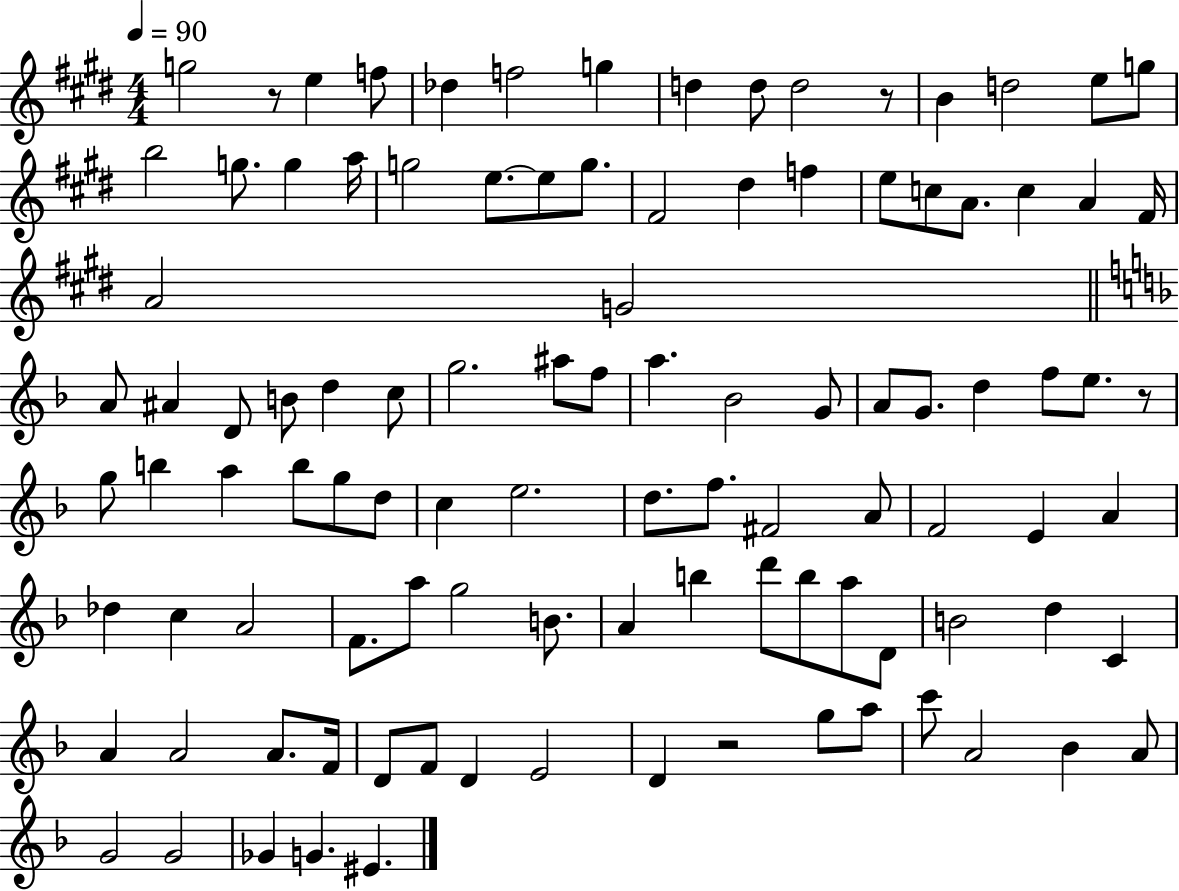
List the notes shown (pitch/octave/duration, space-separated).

G5/h R/e E5/q F5/e Db5/q F5/h G5/q D5/q D5/e D5/h R/e B4/q D5/h E5/e G5/e B5/h G5/e. G5/q A5/s G5/h E5/e. E5/e G5/e. F#4/h D#5/q F5/q E5/e C5/e A4/e. C5/q A4/q F#4/s A4/h G4/h A4/e A#4/q D4/e B4/e D5/q C5/e G5/h. A#5/e F5/e A5/q. Bb4/h G4/e A4/e G4/e. D5/q F5/e E5/e. R/e G5/e B5/q A5/q B5/e G5/e D5/e C5/q E5/h. D5/e. F5/e. F#4/h A4/e F4/h E4/q A4/q Db5/q C5/q A4/h F4/e. A5/e G5/h B4/e. A4/q B5/q D6/e B5/e A5/e D4/e B4/h D5/q C4/q A4/q A4/h A4/e. F4/s D4/e F4/e D4/q E4/h D4/q R/h G5/e A5/e C6/e A4/h Bb4/q A4/e G4/h G4/h Gb4/q G4/q. E#4/q.